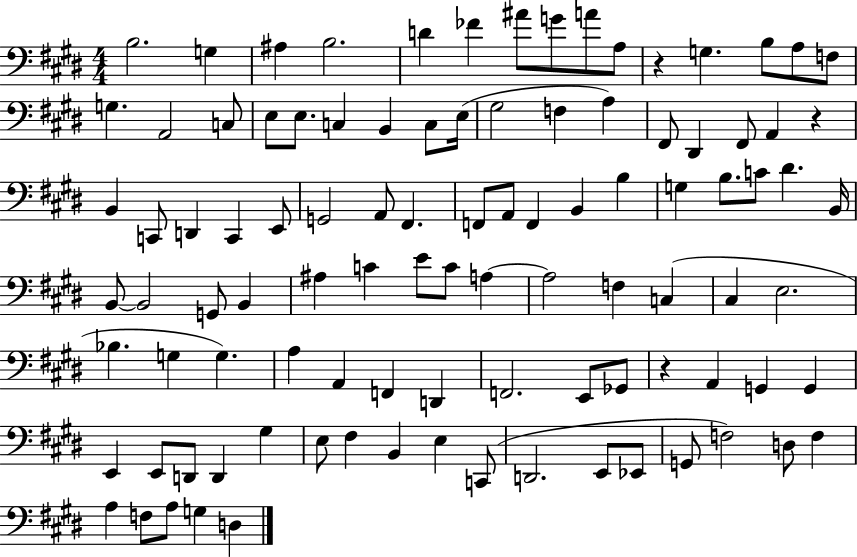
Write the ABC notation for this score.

X:1
T:
M:4/4
L:1/8
K:E clef=bass
B,6 =G,2 | ^A,2 B,6 | =D2 _F2 ^A =G =A =A, | z2 =G,3 B, A, =F, |
=G,3 A,,4 =C, | E, E,3/2 =C,2 B,,2 =C, (E,/2 | G,4 =F,2 A,2) | F,, D,,2 F,, A,,2 z2 |
B,,2 =C,, =D,,2 =C,,2 E,, | =G,,4 A,, F,,3 | =F,, A,, =F,,2 B,,2 B,2 | =G,2 B,3/2 =C D3 B,,/2 |
B,,- B,,4 =G,, B,,2 | ^A,2 =C2 E =C =A,2- | A,4 =F,2 (=C,2 | C,2 E,6 |
_B,3 =G,2 =G,3) | A,2 A,,2 =F,,2 =D,,2 | =F,,6 E,, _G,, | z2 A,,2 =G,,2 =G,,2 |
E,,2 E,, =D,, =D,,2 G,2 | E, F,2 B,,2 E,2 (=C,, | =D,,6 E,, _E,, | =G,, =F,4) =D, =F,2 |
A,2 =F, A, =G,2 =D,2 |]